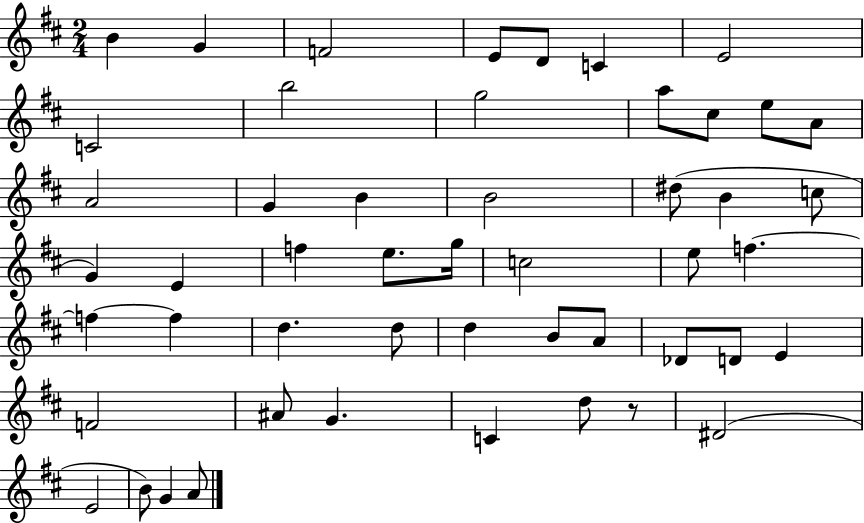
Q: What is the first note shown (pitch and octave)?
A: B4